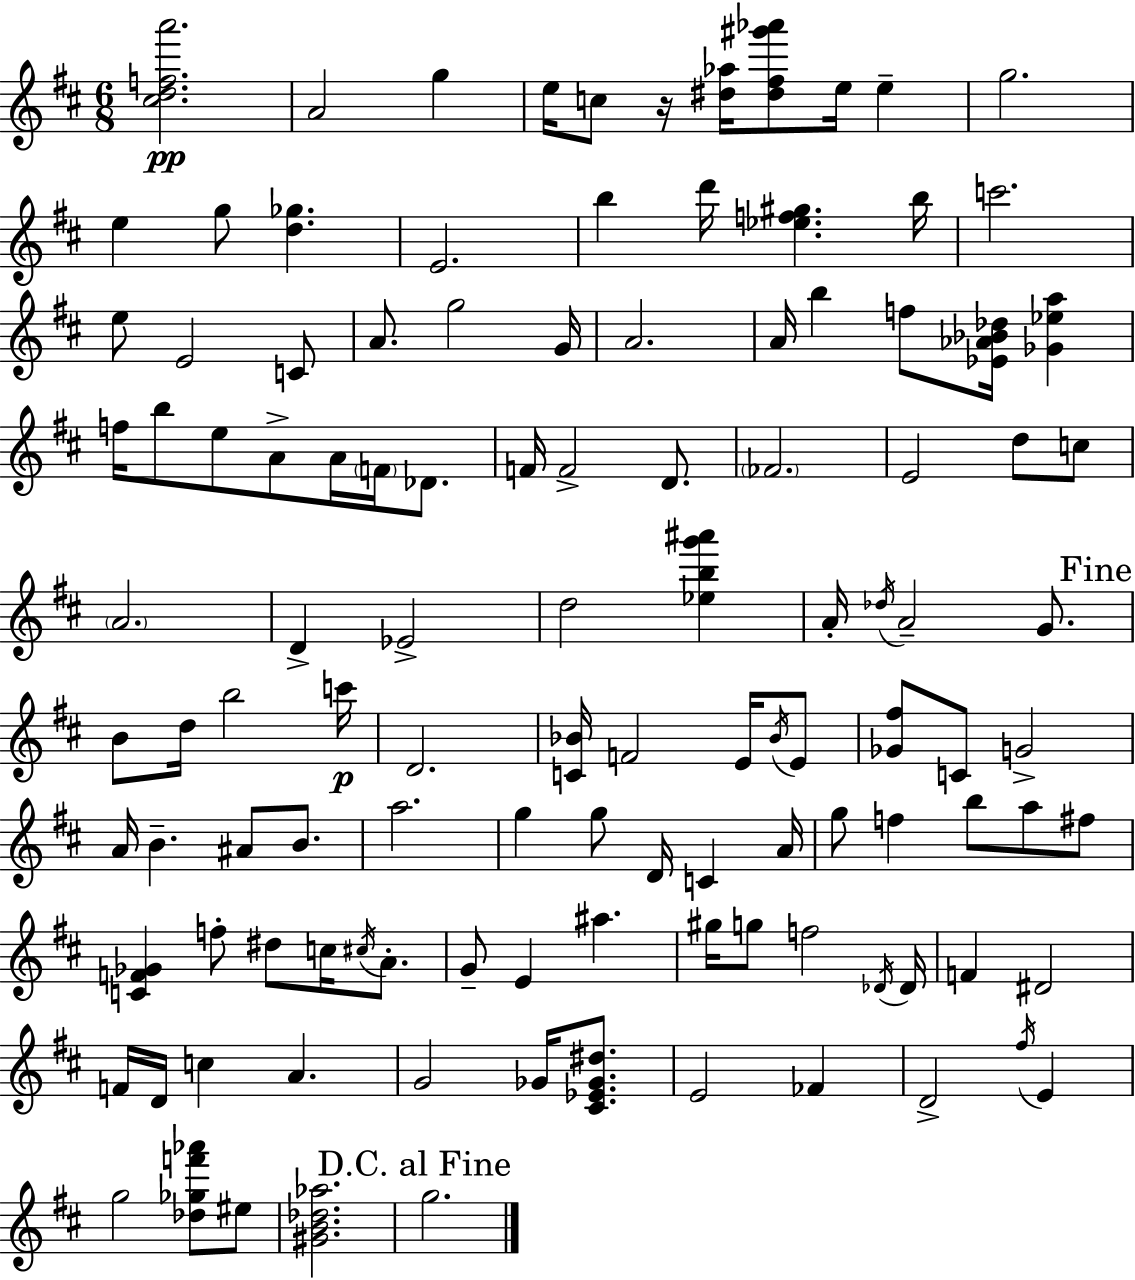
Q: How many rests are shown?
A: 1